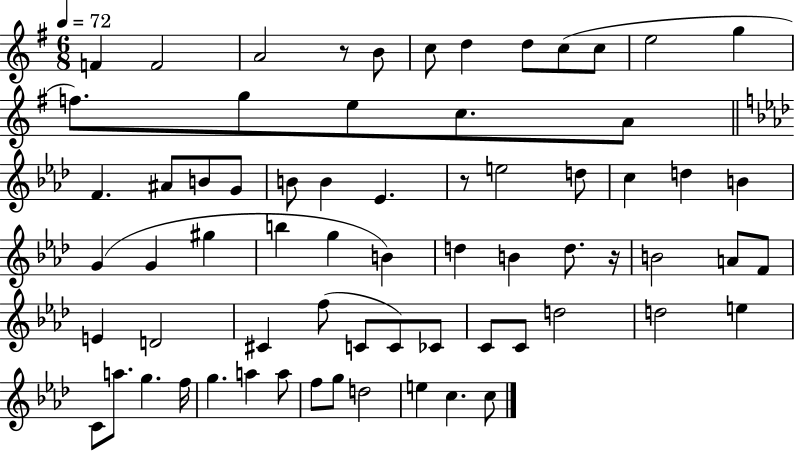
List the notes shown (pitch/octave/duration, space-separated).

F4/q F4/h A4/h R/e B4/e C5/e D5/q D5/e C5/e C5/e E5/h G5/q F5/e. G5/e E5/e C5/e. A4/e F4/q. A#4/e B4/e G4/e B4/e B4/q Eb4/q. R/e E5/h D5/e C5/q D5/q B4/q G4/q G4/q G#5/q B5/q G5/q B4/q D5/q B4/q D5/e. R/s B4/h A4/e F4/e E4/q D4/h C#4/q F5/e C4/e C4/e Cb4/e C4/e C4/e D5/h D5/h E5/q C4/e A5/e. G5/q. F5/s G5/q. A5/q A5/e F5/e G5/e D5/h E5/q C5/q. C5/e